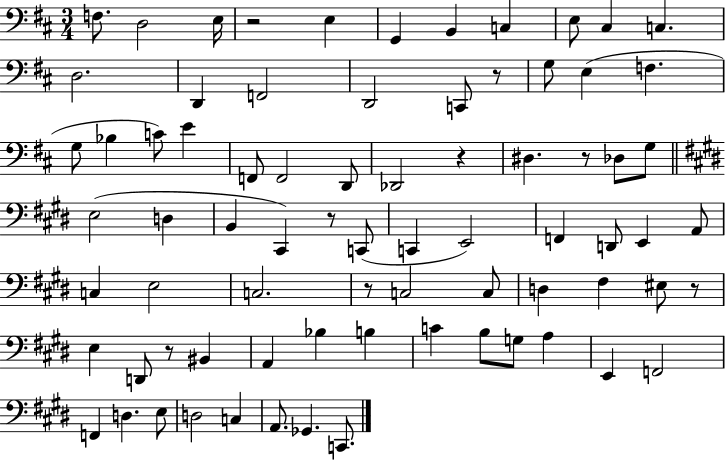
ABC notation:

X:1
T:
M:3/4
L:1/8
K:D clef=bass
=F,3/2 D,4 E,/2 | z4 E,2 | G,,2 B,,2 =C,2 | E, C,2 =C,3 |
D,6 | D,,2 =F,,4 | D,,4 =C,, z | G, (E,2 =F,3 |
G, _B,2 =C) E2 | =F,, =F,,4 D,, | _D,,4 z2 | ^D,3 z _D, G, ||
K:E clef=bass
(E,4 =D,2 | B,,2 C,,2) z (=C,, | =C,,2 E,,4) | =F,,2 =D,, E,,2 A,, |
=C,2 E,4 | =C,6 | z =C,4 =C, | =D,2 F,2 ^E, z |
E,2 =D,, z ^B,,2 | A,,2 _B,2 =B,2 | =C2 B, =G, A,2 | E,,2 =F,,4 |
=F,,2 =D,3 E, | =D,4 =C,2 | A,,3/2 _G,,3 =C,,3/2 |]